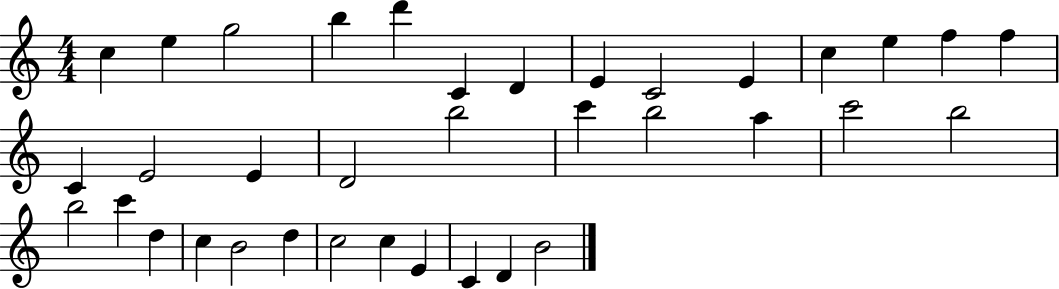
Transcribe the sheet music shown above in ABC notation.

X:1
T:
M:4/4
L:1/8
K:C
c2 e2 g4 | b2 d'2 C2 D2 | E2 C4 E2 | c2 e2 f2 f2 |
C2 E4 E2 | D4 b4 | c'2 b4 a2 | c'4 b4 |
b4 c'2 d2 | c2 B4 d2 | c4 c2 E2 | C2 D2 B4 |]